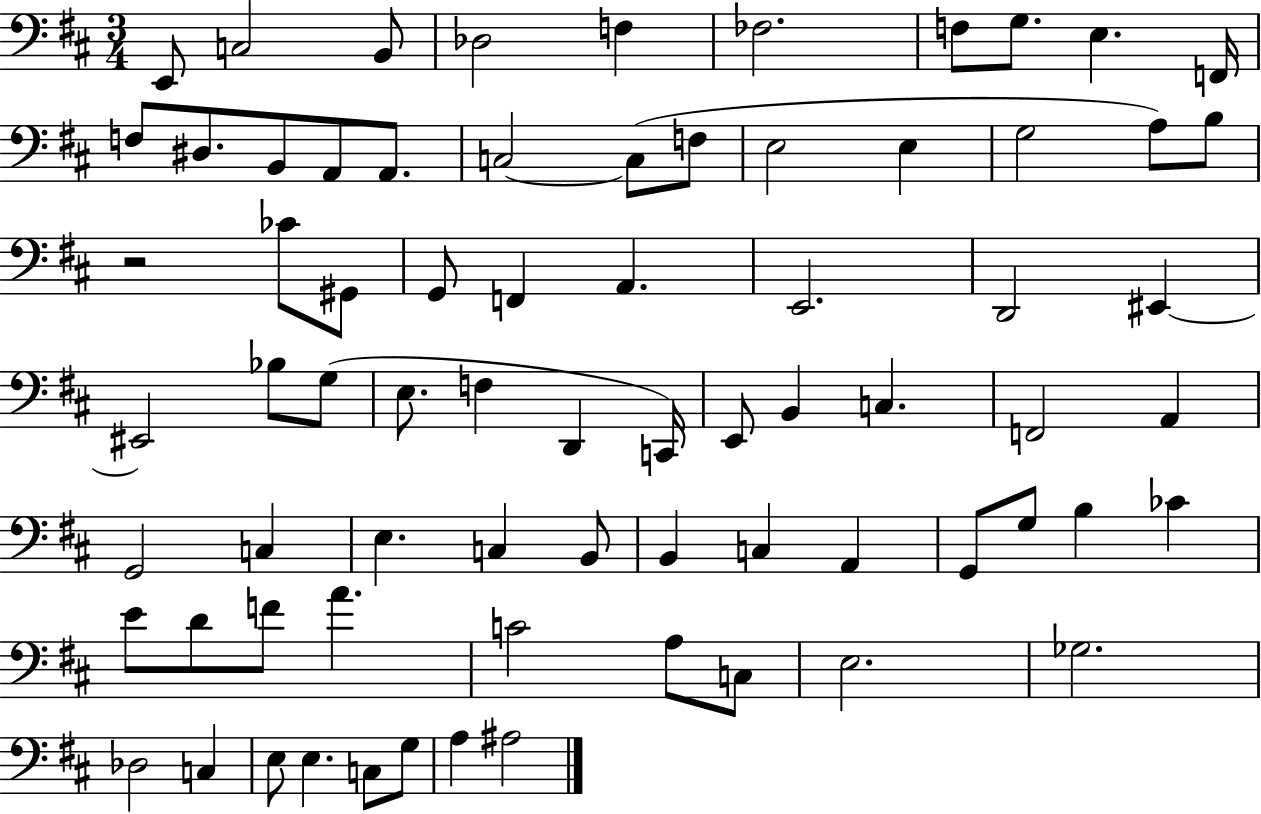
E2/e C3/h B2/e Db3/h F3/q Fb3/h. F3/e G3/e. E3/q. F2/s F3/e D#3/e. B2/e A2/e A2/e. C3/h C3/e F3/e E3/h E3/q G3/h A3/e B3/e R/h Cb4/e G#2/e G2/e F2/q A2/q. E2/h. D2/h E#2/q E#2/h Bb3/e G3/e E3/e. F3/q D2/q C2/s E2/e B2/q C3/q. F2/h A2/q G2/h C3/q E3/q. C3/q B2/e B2/q C3/q A2/q G2/e G3/e B3/q Cb4/q E4/e D4/e F4/e A4/q. C4/h A3/e C3/e E3/h. Gb3/h. Db3/h C3/q E3/e E3/q. C3/e G3/e A3/q A#3/h